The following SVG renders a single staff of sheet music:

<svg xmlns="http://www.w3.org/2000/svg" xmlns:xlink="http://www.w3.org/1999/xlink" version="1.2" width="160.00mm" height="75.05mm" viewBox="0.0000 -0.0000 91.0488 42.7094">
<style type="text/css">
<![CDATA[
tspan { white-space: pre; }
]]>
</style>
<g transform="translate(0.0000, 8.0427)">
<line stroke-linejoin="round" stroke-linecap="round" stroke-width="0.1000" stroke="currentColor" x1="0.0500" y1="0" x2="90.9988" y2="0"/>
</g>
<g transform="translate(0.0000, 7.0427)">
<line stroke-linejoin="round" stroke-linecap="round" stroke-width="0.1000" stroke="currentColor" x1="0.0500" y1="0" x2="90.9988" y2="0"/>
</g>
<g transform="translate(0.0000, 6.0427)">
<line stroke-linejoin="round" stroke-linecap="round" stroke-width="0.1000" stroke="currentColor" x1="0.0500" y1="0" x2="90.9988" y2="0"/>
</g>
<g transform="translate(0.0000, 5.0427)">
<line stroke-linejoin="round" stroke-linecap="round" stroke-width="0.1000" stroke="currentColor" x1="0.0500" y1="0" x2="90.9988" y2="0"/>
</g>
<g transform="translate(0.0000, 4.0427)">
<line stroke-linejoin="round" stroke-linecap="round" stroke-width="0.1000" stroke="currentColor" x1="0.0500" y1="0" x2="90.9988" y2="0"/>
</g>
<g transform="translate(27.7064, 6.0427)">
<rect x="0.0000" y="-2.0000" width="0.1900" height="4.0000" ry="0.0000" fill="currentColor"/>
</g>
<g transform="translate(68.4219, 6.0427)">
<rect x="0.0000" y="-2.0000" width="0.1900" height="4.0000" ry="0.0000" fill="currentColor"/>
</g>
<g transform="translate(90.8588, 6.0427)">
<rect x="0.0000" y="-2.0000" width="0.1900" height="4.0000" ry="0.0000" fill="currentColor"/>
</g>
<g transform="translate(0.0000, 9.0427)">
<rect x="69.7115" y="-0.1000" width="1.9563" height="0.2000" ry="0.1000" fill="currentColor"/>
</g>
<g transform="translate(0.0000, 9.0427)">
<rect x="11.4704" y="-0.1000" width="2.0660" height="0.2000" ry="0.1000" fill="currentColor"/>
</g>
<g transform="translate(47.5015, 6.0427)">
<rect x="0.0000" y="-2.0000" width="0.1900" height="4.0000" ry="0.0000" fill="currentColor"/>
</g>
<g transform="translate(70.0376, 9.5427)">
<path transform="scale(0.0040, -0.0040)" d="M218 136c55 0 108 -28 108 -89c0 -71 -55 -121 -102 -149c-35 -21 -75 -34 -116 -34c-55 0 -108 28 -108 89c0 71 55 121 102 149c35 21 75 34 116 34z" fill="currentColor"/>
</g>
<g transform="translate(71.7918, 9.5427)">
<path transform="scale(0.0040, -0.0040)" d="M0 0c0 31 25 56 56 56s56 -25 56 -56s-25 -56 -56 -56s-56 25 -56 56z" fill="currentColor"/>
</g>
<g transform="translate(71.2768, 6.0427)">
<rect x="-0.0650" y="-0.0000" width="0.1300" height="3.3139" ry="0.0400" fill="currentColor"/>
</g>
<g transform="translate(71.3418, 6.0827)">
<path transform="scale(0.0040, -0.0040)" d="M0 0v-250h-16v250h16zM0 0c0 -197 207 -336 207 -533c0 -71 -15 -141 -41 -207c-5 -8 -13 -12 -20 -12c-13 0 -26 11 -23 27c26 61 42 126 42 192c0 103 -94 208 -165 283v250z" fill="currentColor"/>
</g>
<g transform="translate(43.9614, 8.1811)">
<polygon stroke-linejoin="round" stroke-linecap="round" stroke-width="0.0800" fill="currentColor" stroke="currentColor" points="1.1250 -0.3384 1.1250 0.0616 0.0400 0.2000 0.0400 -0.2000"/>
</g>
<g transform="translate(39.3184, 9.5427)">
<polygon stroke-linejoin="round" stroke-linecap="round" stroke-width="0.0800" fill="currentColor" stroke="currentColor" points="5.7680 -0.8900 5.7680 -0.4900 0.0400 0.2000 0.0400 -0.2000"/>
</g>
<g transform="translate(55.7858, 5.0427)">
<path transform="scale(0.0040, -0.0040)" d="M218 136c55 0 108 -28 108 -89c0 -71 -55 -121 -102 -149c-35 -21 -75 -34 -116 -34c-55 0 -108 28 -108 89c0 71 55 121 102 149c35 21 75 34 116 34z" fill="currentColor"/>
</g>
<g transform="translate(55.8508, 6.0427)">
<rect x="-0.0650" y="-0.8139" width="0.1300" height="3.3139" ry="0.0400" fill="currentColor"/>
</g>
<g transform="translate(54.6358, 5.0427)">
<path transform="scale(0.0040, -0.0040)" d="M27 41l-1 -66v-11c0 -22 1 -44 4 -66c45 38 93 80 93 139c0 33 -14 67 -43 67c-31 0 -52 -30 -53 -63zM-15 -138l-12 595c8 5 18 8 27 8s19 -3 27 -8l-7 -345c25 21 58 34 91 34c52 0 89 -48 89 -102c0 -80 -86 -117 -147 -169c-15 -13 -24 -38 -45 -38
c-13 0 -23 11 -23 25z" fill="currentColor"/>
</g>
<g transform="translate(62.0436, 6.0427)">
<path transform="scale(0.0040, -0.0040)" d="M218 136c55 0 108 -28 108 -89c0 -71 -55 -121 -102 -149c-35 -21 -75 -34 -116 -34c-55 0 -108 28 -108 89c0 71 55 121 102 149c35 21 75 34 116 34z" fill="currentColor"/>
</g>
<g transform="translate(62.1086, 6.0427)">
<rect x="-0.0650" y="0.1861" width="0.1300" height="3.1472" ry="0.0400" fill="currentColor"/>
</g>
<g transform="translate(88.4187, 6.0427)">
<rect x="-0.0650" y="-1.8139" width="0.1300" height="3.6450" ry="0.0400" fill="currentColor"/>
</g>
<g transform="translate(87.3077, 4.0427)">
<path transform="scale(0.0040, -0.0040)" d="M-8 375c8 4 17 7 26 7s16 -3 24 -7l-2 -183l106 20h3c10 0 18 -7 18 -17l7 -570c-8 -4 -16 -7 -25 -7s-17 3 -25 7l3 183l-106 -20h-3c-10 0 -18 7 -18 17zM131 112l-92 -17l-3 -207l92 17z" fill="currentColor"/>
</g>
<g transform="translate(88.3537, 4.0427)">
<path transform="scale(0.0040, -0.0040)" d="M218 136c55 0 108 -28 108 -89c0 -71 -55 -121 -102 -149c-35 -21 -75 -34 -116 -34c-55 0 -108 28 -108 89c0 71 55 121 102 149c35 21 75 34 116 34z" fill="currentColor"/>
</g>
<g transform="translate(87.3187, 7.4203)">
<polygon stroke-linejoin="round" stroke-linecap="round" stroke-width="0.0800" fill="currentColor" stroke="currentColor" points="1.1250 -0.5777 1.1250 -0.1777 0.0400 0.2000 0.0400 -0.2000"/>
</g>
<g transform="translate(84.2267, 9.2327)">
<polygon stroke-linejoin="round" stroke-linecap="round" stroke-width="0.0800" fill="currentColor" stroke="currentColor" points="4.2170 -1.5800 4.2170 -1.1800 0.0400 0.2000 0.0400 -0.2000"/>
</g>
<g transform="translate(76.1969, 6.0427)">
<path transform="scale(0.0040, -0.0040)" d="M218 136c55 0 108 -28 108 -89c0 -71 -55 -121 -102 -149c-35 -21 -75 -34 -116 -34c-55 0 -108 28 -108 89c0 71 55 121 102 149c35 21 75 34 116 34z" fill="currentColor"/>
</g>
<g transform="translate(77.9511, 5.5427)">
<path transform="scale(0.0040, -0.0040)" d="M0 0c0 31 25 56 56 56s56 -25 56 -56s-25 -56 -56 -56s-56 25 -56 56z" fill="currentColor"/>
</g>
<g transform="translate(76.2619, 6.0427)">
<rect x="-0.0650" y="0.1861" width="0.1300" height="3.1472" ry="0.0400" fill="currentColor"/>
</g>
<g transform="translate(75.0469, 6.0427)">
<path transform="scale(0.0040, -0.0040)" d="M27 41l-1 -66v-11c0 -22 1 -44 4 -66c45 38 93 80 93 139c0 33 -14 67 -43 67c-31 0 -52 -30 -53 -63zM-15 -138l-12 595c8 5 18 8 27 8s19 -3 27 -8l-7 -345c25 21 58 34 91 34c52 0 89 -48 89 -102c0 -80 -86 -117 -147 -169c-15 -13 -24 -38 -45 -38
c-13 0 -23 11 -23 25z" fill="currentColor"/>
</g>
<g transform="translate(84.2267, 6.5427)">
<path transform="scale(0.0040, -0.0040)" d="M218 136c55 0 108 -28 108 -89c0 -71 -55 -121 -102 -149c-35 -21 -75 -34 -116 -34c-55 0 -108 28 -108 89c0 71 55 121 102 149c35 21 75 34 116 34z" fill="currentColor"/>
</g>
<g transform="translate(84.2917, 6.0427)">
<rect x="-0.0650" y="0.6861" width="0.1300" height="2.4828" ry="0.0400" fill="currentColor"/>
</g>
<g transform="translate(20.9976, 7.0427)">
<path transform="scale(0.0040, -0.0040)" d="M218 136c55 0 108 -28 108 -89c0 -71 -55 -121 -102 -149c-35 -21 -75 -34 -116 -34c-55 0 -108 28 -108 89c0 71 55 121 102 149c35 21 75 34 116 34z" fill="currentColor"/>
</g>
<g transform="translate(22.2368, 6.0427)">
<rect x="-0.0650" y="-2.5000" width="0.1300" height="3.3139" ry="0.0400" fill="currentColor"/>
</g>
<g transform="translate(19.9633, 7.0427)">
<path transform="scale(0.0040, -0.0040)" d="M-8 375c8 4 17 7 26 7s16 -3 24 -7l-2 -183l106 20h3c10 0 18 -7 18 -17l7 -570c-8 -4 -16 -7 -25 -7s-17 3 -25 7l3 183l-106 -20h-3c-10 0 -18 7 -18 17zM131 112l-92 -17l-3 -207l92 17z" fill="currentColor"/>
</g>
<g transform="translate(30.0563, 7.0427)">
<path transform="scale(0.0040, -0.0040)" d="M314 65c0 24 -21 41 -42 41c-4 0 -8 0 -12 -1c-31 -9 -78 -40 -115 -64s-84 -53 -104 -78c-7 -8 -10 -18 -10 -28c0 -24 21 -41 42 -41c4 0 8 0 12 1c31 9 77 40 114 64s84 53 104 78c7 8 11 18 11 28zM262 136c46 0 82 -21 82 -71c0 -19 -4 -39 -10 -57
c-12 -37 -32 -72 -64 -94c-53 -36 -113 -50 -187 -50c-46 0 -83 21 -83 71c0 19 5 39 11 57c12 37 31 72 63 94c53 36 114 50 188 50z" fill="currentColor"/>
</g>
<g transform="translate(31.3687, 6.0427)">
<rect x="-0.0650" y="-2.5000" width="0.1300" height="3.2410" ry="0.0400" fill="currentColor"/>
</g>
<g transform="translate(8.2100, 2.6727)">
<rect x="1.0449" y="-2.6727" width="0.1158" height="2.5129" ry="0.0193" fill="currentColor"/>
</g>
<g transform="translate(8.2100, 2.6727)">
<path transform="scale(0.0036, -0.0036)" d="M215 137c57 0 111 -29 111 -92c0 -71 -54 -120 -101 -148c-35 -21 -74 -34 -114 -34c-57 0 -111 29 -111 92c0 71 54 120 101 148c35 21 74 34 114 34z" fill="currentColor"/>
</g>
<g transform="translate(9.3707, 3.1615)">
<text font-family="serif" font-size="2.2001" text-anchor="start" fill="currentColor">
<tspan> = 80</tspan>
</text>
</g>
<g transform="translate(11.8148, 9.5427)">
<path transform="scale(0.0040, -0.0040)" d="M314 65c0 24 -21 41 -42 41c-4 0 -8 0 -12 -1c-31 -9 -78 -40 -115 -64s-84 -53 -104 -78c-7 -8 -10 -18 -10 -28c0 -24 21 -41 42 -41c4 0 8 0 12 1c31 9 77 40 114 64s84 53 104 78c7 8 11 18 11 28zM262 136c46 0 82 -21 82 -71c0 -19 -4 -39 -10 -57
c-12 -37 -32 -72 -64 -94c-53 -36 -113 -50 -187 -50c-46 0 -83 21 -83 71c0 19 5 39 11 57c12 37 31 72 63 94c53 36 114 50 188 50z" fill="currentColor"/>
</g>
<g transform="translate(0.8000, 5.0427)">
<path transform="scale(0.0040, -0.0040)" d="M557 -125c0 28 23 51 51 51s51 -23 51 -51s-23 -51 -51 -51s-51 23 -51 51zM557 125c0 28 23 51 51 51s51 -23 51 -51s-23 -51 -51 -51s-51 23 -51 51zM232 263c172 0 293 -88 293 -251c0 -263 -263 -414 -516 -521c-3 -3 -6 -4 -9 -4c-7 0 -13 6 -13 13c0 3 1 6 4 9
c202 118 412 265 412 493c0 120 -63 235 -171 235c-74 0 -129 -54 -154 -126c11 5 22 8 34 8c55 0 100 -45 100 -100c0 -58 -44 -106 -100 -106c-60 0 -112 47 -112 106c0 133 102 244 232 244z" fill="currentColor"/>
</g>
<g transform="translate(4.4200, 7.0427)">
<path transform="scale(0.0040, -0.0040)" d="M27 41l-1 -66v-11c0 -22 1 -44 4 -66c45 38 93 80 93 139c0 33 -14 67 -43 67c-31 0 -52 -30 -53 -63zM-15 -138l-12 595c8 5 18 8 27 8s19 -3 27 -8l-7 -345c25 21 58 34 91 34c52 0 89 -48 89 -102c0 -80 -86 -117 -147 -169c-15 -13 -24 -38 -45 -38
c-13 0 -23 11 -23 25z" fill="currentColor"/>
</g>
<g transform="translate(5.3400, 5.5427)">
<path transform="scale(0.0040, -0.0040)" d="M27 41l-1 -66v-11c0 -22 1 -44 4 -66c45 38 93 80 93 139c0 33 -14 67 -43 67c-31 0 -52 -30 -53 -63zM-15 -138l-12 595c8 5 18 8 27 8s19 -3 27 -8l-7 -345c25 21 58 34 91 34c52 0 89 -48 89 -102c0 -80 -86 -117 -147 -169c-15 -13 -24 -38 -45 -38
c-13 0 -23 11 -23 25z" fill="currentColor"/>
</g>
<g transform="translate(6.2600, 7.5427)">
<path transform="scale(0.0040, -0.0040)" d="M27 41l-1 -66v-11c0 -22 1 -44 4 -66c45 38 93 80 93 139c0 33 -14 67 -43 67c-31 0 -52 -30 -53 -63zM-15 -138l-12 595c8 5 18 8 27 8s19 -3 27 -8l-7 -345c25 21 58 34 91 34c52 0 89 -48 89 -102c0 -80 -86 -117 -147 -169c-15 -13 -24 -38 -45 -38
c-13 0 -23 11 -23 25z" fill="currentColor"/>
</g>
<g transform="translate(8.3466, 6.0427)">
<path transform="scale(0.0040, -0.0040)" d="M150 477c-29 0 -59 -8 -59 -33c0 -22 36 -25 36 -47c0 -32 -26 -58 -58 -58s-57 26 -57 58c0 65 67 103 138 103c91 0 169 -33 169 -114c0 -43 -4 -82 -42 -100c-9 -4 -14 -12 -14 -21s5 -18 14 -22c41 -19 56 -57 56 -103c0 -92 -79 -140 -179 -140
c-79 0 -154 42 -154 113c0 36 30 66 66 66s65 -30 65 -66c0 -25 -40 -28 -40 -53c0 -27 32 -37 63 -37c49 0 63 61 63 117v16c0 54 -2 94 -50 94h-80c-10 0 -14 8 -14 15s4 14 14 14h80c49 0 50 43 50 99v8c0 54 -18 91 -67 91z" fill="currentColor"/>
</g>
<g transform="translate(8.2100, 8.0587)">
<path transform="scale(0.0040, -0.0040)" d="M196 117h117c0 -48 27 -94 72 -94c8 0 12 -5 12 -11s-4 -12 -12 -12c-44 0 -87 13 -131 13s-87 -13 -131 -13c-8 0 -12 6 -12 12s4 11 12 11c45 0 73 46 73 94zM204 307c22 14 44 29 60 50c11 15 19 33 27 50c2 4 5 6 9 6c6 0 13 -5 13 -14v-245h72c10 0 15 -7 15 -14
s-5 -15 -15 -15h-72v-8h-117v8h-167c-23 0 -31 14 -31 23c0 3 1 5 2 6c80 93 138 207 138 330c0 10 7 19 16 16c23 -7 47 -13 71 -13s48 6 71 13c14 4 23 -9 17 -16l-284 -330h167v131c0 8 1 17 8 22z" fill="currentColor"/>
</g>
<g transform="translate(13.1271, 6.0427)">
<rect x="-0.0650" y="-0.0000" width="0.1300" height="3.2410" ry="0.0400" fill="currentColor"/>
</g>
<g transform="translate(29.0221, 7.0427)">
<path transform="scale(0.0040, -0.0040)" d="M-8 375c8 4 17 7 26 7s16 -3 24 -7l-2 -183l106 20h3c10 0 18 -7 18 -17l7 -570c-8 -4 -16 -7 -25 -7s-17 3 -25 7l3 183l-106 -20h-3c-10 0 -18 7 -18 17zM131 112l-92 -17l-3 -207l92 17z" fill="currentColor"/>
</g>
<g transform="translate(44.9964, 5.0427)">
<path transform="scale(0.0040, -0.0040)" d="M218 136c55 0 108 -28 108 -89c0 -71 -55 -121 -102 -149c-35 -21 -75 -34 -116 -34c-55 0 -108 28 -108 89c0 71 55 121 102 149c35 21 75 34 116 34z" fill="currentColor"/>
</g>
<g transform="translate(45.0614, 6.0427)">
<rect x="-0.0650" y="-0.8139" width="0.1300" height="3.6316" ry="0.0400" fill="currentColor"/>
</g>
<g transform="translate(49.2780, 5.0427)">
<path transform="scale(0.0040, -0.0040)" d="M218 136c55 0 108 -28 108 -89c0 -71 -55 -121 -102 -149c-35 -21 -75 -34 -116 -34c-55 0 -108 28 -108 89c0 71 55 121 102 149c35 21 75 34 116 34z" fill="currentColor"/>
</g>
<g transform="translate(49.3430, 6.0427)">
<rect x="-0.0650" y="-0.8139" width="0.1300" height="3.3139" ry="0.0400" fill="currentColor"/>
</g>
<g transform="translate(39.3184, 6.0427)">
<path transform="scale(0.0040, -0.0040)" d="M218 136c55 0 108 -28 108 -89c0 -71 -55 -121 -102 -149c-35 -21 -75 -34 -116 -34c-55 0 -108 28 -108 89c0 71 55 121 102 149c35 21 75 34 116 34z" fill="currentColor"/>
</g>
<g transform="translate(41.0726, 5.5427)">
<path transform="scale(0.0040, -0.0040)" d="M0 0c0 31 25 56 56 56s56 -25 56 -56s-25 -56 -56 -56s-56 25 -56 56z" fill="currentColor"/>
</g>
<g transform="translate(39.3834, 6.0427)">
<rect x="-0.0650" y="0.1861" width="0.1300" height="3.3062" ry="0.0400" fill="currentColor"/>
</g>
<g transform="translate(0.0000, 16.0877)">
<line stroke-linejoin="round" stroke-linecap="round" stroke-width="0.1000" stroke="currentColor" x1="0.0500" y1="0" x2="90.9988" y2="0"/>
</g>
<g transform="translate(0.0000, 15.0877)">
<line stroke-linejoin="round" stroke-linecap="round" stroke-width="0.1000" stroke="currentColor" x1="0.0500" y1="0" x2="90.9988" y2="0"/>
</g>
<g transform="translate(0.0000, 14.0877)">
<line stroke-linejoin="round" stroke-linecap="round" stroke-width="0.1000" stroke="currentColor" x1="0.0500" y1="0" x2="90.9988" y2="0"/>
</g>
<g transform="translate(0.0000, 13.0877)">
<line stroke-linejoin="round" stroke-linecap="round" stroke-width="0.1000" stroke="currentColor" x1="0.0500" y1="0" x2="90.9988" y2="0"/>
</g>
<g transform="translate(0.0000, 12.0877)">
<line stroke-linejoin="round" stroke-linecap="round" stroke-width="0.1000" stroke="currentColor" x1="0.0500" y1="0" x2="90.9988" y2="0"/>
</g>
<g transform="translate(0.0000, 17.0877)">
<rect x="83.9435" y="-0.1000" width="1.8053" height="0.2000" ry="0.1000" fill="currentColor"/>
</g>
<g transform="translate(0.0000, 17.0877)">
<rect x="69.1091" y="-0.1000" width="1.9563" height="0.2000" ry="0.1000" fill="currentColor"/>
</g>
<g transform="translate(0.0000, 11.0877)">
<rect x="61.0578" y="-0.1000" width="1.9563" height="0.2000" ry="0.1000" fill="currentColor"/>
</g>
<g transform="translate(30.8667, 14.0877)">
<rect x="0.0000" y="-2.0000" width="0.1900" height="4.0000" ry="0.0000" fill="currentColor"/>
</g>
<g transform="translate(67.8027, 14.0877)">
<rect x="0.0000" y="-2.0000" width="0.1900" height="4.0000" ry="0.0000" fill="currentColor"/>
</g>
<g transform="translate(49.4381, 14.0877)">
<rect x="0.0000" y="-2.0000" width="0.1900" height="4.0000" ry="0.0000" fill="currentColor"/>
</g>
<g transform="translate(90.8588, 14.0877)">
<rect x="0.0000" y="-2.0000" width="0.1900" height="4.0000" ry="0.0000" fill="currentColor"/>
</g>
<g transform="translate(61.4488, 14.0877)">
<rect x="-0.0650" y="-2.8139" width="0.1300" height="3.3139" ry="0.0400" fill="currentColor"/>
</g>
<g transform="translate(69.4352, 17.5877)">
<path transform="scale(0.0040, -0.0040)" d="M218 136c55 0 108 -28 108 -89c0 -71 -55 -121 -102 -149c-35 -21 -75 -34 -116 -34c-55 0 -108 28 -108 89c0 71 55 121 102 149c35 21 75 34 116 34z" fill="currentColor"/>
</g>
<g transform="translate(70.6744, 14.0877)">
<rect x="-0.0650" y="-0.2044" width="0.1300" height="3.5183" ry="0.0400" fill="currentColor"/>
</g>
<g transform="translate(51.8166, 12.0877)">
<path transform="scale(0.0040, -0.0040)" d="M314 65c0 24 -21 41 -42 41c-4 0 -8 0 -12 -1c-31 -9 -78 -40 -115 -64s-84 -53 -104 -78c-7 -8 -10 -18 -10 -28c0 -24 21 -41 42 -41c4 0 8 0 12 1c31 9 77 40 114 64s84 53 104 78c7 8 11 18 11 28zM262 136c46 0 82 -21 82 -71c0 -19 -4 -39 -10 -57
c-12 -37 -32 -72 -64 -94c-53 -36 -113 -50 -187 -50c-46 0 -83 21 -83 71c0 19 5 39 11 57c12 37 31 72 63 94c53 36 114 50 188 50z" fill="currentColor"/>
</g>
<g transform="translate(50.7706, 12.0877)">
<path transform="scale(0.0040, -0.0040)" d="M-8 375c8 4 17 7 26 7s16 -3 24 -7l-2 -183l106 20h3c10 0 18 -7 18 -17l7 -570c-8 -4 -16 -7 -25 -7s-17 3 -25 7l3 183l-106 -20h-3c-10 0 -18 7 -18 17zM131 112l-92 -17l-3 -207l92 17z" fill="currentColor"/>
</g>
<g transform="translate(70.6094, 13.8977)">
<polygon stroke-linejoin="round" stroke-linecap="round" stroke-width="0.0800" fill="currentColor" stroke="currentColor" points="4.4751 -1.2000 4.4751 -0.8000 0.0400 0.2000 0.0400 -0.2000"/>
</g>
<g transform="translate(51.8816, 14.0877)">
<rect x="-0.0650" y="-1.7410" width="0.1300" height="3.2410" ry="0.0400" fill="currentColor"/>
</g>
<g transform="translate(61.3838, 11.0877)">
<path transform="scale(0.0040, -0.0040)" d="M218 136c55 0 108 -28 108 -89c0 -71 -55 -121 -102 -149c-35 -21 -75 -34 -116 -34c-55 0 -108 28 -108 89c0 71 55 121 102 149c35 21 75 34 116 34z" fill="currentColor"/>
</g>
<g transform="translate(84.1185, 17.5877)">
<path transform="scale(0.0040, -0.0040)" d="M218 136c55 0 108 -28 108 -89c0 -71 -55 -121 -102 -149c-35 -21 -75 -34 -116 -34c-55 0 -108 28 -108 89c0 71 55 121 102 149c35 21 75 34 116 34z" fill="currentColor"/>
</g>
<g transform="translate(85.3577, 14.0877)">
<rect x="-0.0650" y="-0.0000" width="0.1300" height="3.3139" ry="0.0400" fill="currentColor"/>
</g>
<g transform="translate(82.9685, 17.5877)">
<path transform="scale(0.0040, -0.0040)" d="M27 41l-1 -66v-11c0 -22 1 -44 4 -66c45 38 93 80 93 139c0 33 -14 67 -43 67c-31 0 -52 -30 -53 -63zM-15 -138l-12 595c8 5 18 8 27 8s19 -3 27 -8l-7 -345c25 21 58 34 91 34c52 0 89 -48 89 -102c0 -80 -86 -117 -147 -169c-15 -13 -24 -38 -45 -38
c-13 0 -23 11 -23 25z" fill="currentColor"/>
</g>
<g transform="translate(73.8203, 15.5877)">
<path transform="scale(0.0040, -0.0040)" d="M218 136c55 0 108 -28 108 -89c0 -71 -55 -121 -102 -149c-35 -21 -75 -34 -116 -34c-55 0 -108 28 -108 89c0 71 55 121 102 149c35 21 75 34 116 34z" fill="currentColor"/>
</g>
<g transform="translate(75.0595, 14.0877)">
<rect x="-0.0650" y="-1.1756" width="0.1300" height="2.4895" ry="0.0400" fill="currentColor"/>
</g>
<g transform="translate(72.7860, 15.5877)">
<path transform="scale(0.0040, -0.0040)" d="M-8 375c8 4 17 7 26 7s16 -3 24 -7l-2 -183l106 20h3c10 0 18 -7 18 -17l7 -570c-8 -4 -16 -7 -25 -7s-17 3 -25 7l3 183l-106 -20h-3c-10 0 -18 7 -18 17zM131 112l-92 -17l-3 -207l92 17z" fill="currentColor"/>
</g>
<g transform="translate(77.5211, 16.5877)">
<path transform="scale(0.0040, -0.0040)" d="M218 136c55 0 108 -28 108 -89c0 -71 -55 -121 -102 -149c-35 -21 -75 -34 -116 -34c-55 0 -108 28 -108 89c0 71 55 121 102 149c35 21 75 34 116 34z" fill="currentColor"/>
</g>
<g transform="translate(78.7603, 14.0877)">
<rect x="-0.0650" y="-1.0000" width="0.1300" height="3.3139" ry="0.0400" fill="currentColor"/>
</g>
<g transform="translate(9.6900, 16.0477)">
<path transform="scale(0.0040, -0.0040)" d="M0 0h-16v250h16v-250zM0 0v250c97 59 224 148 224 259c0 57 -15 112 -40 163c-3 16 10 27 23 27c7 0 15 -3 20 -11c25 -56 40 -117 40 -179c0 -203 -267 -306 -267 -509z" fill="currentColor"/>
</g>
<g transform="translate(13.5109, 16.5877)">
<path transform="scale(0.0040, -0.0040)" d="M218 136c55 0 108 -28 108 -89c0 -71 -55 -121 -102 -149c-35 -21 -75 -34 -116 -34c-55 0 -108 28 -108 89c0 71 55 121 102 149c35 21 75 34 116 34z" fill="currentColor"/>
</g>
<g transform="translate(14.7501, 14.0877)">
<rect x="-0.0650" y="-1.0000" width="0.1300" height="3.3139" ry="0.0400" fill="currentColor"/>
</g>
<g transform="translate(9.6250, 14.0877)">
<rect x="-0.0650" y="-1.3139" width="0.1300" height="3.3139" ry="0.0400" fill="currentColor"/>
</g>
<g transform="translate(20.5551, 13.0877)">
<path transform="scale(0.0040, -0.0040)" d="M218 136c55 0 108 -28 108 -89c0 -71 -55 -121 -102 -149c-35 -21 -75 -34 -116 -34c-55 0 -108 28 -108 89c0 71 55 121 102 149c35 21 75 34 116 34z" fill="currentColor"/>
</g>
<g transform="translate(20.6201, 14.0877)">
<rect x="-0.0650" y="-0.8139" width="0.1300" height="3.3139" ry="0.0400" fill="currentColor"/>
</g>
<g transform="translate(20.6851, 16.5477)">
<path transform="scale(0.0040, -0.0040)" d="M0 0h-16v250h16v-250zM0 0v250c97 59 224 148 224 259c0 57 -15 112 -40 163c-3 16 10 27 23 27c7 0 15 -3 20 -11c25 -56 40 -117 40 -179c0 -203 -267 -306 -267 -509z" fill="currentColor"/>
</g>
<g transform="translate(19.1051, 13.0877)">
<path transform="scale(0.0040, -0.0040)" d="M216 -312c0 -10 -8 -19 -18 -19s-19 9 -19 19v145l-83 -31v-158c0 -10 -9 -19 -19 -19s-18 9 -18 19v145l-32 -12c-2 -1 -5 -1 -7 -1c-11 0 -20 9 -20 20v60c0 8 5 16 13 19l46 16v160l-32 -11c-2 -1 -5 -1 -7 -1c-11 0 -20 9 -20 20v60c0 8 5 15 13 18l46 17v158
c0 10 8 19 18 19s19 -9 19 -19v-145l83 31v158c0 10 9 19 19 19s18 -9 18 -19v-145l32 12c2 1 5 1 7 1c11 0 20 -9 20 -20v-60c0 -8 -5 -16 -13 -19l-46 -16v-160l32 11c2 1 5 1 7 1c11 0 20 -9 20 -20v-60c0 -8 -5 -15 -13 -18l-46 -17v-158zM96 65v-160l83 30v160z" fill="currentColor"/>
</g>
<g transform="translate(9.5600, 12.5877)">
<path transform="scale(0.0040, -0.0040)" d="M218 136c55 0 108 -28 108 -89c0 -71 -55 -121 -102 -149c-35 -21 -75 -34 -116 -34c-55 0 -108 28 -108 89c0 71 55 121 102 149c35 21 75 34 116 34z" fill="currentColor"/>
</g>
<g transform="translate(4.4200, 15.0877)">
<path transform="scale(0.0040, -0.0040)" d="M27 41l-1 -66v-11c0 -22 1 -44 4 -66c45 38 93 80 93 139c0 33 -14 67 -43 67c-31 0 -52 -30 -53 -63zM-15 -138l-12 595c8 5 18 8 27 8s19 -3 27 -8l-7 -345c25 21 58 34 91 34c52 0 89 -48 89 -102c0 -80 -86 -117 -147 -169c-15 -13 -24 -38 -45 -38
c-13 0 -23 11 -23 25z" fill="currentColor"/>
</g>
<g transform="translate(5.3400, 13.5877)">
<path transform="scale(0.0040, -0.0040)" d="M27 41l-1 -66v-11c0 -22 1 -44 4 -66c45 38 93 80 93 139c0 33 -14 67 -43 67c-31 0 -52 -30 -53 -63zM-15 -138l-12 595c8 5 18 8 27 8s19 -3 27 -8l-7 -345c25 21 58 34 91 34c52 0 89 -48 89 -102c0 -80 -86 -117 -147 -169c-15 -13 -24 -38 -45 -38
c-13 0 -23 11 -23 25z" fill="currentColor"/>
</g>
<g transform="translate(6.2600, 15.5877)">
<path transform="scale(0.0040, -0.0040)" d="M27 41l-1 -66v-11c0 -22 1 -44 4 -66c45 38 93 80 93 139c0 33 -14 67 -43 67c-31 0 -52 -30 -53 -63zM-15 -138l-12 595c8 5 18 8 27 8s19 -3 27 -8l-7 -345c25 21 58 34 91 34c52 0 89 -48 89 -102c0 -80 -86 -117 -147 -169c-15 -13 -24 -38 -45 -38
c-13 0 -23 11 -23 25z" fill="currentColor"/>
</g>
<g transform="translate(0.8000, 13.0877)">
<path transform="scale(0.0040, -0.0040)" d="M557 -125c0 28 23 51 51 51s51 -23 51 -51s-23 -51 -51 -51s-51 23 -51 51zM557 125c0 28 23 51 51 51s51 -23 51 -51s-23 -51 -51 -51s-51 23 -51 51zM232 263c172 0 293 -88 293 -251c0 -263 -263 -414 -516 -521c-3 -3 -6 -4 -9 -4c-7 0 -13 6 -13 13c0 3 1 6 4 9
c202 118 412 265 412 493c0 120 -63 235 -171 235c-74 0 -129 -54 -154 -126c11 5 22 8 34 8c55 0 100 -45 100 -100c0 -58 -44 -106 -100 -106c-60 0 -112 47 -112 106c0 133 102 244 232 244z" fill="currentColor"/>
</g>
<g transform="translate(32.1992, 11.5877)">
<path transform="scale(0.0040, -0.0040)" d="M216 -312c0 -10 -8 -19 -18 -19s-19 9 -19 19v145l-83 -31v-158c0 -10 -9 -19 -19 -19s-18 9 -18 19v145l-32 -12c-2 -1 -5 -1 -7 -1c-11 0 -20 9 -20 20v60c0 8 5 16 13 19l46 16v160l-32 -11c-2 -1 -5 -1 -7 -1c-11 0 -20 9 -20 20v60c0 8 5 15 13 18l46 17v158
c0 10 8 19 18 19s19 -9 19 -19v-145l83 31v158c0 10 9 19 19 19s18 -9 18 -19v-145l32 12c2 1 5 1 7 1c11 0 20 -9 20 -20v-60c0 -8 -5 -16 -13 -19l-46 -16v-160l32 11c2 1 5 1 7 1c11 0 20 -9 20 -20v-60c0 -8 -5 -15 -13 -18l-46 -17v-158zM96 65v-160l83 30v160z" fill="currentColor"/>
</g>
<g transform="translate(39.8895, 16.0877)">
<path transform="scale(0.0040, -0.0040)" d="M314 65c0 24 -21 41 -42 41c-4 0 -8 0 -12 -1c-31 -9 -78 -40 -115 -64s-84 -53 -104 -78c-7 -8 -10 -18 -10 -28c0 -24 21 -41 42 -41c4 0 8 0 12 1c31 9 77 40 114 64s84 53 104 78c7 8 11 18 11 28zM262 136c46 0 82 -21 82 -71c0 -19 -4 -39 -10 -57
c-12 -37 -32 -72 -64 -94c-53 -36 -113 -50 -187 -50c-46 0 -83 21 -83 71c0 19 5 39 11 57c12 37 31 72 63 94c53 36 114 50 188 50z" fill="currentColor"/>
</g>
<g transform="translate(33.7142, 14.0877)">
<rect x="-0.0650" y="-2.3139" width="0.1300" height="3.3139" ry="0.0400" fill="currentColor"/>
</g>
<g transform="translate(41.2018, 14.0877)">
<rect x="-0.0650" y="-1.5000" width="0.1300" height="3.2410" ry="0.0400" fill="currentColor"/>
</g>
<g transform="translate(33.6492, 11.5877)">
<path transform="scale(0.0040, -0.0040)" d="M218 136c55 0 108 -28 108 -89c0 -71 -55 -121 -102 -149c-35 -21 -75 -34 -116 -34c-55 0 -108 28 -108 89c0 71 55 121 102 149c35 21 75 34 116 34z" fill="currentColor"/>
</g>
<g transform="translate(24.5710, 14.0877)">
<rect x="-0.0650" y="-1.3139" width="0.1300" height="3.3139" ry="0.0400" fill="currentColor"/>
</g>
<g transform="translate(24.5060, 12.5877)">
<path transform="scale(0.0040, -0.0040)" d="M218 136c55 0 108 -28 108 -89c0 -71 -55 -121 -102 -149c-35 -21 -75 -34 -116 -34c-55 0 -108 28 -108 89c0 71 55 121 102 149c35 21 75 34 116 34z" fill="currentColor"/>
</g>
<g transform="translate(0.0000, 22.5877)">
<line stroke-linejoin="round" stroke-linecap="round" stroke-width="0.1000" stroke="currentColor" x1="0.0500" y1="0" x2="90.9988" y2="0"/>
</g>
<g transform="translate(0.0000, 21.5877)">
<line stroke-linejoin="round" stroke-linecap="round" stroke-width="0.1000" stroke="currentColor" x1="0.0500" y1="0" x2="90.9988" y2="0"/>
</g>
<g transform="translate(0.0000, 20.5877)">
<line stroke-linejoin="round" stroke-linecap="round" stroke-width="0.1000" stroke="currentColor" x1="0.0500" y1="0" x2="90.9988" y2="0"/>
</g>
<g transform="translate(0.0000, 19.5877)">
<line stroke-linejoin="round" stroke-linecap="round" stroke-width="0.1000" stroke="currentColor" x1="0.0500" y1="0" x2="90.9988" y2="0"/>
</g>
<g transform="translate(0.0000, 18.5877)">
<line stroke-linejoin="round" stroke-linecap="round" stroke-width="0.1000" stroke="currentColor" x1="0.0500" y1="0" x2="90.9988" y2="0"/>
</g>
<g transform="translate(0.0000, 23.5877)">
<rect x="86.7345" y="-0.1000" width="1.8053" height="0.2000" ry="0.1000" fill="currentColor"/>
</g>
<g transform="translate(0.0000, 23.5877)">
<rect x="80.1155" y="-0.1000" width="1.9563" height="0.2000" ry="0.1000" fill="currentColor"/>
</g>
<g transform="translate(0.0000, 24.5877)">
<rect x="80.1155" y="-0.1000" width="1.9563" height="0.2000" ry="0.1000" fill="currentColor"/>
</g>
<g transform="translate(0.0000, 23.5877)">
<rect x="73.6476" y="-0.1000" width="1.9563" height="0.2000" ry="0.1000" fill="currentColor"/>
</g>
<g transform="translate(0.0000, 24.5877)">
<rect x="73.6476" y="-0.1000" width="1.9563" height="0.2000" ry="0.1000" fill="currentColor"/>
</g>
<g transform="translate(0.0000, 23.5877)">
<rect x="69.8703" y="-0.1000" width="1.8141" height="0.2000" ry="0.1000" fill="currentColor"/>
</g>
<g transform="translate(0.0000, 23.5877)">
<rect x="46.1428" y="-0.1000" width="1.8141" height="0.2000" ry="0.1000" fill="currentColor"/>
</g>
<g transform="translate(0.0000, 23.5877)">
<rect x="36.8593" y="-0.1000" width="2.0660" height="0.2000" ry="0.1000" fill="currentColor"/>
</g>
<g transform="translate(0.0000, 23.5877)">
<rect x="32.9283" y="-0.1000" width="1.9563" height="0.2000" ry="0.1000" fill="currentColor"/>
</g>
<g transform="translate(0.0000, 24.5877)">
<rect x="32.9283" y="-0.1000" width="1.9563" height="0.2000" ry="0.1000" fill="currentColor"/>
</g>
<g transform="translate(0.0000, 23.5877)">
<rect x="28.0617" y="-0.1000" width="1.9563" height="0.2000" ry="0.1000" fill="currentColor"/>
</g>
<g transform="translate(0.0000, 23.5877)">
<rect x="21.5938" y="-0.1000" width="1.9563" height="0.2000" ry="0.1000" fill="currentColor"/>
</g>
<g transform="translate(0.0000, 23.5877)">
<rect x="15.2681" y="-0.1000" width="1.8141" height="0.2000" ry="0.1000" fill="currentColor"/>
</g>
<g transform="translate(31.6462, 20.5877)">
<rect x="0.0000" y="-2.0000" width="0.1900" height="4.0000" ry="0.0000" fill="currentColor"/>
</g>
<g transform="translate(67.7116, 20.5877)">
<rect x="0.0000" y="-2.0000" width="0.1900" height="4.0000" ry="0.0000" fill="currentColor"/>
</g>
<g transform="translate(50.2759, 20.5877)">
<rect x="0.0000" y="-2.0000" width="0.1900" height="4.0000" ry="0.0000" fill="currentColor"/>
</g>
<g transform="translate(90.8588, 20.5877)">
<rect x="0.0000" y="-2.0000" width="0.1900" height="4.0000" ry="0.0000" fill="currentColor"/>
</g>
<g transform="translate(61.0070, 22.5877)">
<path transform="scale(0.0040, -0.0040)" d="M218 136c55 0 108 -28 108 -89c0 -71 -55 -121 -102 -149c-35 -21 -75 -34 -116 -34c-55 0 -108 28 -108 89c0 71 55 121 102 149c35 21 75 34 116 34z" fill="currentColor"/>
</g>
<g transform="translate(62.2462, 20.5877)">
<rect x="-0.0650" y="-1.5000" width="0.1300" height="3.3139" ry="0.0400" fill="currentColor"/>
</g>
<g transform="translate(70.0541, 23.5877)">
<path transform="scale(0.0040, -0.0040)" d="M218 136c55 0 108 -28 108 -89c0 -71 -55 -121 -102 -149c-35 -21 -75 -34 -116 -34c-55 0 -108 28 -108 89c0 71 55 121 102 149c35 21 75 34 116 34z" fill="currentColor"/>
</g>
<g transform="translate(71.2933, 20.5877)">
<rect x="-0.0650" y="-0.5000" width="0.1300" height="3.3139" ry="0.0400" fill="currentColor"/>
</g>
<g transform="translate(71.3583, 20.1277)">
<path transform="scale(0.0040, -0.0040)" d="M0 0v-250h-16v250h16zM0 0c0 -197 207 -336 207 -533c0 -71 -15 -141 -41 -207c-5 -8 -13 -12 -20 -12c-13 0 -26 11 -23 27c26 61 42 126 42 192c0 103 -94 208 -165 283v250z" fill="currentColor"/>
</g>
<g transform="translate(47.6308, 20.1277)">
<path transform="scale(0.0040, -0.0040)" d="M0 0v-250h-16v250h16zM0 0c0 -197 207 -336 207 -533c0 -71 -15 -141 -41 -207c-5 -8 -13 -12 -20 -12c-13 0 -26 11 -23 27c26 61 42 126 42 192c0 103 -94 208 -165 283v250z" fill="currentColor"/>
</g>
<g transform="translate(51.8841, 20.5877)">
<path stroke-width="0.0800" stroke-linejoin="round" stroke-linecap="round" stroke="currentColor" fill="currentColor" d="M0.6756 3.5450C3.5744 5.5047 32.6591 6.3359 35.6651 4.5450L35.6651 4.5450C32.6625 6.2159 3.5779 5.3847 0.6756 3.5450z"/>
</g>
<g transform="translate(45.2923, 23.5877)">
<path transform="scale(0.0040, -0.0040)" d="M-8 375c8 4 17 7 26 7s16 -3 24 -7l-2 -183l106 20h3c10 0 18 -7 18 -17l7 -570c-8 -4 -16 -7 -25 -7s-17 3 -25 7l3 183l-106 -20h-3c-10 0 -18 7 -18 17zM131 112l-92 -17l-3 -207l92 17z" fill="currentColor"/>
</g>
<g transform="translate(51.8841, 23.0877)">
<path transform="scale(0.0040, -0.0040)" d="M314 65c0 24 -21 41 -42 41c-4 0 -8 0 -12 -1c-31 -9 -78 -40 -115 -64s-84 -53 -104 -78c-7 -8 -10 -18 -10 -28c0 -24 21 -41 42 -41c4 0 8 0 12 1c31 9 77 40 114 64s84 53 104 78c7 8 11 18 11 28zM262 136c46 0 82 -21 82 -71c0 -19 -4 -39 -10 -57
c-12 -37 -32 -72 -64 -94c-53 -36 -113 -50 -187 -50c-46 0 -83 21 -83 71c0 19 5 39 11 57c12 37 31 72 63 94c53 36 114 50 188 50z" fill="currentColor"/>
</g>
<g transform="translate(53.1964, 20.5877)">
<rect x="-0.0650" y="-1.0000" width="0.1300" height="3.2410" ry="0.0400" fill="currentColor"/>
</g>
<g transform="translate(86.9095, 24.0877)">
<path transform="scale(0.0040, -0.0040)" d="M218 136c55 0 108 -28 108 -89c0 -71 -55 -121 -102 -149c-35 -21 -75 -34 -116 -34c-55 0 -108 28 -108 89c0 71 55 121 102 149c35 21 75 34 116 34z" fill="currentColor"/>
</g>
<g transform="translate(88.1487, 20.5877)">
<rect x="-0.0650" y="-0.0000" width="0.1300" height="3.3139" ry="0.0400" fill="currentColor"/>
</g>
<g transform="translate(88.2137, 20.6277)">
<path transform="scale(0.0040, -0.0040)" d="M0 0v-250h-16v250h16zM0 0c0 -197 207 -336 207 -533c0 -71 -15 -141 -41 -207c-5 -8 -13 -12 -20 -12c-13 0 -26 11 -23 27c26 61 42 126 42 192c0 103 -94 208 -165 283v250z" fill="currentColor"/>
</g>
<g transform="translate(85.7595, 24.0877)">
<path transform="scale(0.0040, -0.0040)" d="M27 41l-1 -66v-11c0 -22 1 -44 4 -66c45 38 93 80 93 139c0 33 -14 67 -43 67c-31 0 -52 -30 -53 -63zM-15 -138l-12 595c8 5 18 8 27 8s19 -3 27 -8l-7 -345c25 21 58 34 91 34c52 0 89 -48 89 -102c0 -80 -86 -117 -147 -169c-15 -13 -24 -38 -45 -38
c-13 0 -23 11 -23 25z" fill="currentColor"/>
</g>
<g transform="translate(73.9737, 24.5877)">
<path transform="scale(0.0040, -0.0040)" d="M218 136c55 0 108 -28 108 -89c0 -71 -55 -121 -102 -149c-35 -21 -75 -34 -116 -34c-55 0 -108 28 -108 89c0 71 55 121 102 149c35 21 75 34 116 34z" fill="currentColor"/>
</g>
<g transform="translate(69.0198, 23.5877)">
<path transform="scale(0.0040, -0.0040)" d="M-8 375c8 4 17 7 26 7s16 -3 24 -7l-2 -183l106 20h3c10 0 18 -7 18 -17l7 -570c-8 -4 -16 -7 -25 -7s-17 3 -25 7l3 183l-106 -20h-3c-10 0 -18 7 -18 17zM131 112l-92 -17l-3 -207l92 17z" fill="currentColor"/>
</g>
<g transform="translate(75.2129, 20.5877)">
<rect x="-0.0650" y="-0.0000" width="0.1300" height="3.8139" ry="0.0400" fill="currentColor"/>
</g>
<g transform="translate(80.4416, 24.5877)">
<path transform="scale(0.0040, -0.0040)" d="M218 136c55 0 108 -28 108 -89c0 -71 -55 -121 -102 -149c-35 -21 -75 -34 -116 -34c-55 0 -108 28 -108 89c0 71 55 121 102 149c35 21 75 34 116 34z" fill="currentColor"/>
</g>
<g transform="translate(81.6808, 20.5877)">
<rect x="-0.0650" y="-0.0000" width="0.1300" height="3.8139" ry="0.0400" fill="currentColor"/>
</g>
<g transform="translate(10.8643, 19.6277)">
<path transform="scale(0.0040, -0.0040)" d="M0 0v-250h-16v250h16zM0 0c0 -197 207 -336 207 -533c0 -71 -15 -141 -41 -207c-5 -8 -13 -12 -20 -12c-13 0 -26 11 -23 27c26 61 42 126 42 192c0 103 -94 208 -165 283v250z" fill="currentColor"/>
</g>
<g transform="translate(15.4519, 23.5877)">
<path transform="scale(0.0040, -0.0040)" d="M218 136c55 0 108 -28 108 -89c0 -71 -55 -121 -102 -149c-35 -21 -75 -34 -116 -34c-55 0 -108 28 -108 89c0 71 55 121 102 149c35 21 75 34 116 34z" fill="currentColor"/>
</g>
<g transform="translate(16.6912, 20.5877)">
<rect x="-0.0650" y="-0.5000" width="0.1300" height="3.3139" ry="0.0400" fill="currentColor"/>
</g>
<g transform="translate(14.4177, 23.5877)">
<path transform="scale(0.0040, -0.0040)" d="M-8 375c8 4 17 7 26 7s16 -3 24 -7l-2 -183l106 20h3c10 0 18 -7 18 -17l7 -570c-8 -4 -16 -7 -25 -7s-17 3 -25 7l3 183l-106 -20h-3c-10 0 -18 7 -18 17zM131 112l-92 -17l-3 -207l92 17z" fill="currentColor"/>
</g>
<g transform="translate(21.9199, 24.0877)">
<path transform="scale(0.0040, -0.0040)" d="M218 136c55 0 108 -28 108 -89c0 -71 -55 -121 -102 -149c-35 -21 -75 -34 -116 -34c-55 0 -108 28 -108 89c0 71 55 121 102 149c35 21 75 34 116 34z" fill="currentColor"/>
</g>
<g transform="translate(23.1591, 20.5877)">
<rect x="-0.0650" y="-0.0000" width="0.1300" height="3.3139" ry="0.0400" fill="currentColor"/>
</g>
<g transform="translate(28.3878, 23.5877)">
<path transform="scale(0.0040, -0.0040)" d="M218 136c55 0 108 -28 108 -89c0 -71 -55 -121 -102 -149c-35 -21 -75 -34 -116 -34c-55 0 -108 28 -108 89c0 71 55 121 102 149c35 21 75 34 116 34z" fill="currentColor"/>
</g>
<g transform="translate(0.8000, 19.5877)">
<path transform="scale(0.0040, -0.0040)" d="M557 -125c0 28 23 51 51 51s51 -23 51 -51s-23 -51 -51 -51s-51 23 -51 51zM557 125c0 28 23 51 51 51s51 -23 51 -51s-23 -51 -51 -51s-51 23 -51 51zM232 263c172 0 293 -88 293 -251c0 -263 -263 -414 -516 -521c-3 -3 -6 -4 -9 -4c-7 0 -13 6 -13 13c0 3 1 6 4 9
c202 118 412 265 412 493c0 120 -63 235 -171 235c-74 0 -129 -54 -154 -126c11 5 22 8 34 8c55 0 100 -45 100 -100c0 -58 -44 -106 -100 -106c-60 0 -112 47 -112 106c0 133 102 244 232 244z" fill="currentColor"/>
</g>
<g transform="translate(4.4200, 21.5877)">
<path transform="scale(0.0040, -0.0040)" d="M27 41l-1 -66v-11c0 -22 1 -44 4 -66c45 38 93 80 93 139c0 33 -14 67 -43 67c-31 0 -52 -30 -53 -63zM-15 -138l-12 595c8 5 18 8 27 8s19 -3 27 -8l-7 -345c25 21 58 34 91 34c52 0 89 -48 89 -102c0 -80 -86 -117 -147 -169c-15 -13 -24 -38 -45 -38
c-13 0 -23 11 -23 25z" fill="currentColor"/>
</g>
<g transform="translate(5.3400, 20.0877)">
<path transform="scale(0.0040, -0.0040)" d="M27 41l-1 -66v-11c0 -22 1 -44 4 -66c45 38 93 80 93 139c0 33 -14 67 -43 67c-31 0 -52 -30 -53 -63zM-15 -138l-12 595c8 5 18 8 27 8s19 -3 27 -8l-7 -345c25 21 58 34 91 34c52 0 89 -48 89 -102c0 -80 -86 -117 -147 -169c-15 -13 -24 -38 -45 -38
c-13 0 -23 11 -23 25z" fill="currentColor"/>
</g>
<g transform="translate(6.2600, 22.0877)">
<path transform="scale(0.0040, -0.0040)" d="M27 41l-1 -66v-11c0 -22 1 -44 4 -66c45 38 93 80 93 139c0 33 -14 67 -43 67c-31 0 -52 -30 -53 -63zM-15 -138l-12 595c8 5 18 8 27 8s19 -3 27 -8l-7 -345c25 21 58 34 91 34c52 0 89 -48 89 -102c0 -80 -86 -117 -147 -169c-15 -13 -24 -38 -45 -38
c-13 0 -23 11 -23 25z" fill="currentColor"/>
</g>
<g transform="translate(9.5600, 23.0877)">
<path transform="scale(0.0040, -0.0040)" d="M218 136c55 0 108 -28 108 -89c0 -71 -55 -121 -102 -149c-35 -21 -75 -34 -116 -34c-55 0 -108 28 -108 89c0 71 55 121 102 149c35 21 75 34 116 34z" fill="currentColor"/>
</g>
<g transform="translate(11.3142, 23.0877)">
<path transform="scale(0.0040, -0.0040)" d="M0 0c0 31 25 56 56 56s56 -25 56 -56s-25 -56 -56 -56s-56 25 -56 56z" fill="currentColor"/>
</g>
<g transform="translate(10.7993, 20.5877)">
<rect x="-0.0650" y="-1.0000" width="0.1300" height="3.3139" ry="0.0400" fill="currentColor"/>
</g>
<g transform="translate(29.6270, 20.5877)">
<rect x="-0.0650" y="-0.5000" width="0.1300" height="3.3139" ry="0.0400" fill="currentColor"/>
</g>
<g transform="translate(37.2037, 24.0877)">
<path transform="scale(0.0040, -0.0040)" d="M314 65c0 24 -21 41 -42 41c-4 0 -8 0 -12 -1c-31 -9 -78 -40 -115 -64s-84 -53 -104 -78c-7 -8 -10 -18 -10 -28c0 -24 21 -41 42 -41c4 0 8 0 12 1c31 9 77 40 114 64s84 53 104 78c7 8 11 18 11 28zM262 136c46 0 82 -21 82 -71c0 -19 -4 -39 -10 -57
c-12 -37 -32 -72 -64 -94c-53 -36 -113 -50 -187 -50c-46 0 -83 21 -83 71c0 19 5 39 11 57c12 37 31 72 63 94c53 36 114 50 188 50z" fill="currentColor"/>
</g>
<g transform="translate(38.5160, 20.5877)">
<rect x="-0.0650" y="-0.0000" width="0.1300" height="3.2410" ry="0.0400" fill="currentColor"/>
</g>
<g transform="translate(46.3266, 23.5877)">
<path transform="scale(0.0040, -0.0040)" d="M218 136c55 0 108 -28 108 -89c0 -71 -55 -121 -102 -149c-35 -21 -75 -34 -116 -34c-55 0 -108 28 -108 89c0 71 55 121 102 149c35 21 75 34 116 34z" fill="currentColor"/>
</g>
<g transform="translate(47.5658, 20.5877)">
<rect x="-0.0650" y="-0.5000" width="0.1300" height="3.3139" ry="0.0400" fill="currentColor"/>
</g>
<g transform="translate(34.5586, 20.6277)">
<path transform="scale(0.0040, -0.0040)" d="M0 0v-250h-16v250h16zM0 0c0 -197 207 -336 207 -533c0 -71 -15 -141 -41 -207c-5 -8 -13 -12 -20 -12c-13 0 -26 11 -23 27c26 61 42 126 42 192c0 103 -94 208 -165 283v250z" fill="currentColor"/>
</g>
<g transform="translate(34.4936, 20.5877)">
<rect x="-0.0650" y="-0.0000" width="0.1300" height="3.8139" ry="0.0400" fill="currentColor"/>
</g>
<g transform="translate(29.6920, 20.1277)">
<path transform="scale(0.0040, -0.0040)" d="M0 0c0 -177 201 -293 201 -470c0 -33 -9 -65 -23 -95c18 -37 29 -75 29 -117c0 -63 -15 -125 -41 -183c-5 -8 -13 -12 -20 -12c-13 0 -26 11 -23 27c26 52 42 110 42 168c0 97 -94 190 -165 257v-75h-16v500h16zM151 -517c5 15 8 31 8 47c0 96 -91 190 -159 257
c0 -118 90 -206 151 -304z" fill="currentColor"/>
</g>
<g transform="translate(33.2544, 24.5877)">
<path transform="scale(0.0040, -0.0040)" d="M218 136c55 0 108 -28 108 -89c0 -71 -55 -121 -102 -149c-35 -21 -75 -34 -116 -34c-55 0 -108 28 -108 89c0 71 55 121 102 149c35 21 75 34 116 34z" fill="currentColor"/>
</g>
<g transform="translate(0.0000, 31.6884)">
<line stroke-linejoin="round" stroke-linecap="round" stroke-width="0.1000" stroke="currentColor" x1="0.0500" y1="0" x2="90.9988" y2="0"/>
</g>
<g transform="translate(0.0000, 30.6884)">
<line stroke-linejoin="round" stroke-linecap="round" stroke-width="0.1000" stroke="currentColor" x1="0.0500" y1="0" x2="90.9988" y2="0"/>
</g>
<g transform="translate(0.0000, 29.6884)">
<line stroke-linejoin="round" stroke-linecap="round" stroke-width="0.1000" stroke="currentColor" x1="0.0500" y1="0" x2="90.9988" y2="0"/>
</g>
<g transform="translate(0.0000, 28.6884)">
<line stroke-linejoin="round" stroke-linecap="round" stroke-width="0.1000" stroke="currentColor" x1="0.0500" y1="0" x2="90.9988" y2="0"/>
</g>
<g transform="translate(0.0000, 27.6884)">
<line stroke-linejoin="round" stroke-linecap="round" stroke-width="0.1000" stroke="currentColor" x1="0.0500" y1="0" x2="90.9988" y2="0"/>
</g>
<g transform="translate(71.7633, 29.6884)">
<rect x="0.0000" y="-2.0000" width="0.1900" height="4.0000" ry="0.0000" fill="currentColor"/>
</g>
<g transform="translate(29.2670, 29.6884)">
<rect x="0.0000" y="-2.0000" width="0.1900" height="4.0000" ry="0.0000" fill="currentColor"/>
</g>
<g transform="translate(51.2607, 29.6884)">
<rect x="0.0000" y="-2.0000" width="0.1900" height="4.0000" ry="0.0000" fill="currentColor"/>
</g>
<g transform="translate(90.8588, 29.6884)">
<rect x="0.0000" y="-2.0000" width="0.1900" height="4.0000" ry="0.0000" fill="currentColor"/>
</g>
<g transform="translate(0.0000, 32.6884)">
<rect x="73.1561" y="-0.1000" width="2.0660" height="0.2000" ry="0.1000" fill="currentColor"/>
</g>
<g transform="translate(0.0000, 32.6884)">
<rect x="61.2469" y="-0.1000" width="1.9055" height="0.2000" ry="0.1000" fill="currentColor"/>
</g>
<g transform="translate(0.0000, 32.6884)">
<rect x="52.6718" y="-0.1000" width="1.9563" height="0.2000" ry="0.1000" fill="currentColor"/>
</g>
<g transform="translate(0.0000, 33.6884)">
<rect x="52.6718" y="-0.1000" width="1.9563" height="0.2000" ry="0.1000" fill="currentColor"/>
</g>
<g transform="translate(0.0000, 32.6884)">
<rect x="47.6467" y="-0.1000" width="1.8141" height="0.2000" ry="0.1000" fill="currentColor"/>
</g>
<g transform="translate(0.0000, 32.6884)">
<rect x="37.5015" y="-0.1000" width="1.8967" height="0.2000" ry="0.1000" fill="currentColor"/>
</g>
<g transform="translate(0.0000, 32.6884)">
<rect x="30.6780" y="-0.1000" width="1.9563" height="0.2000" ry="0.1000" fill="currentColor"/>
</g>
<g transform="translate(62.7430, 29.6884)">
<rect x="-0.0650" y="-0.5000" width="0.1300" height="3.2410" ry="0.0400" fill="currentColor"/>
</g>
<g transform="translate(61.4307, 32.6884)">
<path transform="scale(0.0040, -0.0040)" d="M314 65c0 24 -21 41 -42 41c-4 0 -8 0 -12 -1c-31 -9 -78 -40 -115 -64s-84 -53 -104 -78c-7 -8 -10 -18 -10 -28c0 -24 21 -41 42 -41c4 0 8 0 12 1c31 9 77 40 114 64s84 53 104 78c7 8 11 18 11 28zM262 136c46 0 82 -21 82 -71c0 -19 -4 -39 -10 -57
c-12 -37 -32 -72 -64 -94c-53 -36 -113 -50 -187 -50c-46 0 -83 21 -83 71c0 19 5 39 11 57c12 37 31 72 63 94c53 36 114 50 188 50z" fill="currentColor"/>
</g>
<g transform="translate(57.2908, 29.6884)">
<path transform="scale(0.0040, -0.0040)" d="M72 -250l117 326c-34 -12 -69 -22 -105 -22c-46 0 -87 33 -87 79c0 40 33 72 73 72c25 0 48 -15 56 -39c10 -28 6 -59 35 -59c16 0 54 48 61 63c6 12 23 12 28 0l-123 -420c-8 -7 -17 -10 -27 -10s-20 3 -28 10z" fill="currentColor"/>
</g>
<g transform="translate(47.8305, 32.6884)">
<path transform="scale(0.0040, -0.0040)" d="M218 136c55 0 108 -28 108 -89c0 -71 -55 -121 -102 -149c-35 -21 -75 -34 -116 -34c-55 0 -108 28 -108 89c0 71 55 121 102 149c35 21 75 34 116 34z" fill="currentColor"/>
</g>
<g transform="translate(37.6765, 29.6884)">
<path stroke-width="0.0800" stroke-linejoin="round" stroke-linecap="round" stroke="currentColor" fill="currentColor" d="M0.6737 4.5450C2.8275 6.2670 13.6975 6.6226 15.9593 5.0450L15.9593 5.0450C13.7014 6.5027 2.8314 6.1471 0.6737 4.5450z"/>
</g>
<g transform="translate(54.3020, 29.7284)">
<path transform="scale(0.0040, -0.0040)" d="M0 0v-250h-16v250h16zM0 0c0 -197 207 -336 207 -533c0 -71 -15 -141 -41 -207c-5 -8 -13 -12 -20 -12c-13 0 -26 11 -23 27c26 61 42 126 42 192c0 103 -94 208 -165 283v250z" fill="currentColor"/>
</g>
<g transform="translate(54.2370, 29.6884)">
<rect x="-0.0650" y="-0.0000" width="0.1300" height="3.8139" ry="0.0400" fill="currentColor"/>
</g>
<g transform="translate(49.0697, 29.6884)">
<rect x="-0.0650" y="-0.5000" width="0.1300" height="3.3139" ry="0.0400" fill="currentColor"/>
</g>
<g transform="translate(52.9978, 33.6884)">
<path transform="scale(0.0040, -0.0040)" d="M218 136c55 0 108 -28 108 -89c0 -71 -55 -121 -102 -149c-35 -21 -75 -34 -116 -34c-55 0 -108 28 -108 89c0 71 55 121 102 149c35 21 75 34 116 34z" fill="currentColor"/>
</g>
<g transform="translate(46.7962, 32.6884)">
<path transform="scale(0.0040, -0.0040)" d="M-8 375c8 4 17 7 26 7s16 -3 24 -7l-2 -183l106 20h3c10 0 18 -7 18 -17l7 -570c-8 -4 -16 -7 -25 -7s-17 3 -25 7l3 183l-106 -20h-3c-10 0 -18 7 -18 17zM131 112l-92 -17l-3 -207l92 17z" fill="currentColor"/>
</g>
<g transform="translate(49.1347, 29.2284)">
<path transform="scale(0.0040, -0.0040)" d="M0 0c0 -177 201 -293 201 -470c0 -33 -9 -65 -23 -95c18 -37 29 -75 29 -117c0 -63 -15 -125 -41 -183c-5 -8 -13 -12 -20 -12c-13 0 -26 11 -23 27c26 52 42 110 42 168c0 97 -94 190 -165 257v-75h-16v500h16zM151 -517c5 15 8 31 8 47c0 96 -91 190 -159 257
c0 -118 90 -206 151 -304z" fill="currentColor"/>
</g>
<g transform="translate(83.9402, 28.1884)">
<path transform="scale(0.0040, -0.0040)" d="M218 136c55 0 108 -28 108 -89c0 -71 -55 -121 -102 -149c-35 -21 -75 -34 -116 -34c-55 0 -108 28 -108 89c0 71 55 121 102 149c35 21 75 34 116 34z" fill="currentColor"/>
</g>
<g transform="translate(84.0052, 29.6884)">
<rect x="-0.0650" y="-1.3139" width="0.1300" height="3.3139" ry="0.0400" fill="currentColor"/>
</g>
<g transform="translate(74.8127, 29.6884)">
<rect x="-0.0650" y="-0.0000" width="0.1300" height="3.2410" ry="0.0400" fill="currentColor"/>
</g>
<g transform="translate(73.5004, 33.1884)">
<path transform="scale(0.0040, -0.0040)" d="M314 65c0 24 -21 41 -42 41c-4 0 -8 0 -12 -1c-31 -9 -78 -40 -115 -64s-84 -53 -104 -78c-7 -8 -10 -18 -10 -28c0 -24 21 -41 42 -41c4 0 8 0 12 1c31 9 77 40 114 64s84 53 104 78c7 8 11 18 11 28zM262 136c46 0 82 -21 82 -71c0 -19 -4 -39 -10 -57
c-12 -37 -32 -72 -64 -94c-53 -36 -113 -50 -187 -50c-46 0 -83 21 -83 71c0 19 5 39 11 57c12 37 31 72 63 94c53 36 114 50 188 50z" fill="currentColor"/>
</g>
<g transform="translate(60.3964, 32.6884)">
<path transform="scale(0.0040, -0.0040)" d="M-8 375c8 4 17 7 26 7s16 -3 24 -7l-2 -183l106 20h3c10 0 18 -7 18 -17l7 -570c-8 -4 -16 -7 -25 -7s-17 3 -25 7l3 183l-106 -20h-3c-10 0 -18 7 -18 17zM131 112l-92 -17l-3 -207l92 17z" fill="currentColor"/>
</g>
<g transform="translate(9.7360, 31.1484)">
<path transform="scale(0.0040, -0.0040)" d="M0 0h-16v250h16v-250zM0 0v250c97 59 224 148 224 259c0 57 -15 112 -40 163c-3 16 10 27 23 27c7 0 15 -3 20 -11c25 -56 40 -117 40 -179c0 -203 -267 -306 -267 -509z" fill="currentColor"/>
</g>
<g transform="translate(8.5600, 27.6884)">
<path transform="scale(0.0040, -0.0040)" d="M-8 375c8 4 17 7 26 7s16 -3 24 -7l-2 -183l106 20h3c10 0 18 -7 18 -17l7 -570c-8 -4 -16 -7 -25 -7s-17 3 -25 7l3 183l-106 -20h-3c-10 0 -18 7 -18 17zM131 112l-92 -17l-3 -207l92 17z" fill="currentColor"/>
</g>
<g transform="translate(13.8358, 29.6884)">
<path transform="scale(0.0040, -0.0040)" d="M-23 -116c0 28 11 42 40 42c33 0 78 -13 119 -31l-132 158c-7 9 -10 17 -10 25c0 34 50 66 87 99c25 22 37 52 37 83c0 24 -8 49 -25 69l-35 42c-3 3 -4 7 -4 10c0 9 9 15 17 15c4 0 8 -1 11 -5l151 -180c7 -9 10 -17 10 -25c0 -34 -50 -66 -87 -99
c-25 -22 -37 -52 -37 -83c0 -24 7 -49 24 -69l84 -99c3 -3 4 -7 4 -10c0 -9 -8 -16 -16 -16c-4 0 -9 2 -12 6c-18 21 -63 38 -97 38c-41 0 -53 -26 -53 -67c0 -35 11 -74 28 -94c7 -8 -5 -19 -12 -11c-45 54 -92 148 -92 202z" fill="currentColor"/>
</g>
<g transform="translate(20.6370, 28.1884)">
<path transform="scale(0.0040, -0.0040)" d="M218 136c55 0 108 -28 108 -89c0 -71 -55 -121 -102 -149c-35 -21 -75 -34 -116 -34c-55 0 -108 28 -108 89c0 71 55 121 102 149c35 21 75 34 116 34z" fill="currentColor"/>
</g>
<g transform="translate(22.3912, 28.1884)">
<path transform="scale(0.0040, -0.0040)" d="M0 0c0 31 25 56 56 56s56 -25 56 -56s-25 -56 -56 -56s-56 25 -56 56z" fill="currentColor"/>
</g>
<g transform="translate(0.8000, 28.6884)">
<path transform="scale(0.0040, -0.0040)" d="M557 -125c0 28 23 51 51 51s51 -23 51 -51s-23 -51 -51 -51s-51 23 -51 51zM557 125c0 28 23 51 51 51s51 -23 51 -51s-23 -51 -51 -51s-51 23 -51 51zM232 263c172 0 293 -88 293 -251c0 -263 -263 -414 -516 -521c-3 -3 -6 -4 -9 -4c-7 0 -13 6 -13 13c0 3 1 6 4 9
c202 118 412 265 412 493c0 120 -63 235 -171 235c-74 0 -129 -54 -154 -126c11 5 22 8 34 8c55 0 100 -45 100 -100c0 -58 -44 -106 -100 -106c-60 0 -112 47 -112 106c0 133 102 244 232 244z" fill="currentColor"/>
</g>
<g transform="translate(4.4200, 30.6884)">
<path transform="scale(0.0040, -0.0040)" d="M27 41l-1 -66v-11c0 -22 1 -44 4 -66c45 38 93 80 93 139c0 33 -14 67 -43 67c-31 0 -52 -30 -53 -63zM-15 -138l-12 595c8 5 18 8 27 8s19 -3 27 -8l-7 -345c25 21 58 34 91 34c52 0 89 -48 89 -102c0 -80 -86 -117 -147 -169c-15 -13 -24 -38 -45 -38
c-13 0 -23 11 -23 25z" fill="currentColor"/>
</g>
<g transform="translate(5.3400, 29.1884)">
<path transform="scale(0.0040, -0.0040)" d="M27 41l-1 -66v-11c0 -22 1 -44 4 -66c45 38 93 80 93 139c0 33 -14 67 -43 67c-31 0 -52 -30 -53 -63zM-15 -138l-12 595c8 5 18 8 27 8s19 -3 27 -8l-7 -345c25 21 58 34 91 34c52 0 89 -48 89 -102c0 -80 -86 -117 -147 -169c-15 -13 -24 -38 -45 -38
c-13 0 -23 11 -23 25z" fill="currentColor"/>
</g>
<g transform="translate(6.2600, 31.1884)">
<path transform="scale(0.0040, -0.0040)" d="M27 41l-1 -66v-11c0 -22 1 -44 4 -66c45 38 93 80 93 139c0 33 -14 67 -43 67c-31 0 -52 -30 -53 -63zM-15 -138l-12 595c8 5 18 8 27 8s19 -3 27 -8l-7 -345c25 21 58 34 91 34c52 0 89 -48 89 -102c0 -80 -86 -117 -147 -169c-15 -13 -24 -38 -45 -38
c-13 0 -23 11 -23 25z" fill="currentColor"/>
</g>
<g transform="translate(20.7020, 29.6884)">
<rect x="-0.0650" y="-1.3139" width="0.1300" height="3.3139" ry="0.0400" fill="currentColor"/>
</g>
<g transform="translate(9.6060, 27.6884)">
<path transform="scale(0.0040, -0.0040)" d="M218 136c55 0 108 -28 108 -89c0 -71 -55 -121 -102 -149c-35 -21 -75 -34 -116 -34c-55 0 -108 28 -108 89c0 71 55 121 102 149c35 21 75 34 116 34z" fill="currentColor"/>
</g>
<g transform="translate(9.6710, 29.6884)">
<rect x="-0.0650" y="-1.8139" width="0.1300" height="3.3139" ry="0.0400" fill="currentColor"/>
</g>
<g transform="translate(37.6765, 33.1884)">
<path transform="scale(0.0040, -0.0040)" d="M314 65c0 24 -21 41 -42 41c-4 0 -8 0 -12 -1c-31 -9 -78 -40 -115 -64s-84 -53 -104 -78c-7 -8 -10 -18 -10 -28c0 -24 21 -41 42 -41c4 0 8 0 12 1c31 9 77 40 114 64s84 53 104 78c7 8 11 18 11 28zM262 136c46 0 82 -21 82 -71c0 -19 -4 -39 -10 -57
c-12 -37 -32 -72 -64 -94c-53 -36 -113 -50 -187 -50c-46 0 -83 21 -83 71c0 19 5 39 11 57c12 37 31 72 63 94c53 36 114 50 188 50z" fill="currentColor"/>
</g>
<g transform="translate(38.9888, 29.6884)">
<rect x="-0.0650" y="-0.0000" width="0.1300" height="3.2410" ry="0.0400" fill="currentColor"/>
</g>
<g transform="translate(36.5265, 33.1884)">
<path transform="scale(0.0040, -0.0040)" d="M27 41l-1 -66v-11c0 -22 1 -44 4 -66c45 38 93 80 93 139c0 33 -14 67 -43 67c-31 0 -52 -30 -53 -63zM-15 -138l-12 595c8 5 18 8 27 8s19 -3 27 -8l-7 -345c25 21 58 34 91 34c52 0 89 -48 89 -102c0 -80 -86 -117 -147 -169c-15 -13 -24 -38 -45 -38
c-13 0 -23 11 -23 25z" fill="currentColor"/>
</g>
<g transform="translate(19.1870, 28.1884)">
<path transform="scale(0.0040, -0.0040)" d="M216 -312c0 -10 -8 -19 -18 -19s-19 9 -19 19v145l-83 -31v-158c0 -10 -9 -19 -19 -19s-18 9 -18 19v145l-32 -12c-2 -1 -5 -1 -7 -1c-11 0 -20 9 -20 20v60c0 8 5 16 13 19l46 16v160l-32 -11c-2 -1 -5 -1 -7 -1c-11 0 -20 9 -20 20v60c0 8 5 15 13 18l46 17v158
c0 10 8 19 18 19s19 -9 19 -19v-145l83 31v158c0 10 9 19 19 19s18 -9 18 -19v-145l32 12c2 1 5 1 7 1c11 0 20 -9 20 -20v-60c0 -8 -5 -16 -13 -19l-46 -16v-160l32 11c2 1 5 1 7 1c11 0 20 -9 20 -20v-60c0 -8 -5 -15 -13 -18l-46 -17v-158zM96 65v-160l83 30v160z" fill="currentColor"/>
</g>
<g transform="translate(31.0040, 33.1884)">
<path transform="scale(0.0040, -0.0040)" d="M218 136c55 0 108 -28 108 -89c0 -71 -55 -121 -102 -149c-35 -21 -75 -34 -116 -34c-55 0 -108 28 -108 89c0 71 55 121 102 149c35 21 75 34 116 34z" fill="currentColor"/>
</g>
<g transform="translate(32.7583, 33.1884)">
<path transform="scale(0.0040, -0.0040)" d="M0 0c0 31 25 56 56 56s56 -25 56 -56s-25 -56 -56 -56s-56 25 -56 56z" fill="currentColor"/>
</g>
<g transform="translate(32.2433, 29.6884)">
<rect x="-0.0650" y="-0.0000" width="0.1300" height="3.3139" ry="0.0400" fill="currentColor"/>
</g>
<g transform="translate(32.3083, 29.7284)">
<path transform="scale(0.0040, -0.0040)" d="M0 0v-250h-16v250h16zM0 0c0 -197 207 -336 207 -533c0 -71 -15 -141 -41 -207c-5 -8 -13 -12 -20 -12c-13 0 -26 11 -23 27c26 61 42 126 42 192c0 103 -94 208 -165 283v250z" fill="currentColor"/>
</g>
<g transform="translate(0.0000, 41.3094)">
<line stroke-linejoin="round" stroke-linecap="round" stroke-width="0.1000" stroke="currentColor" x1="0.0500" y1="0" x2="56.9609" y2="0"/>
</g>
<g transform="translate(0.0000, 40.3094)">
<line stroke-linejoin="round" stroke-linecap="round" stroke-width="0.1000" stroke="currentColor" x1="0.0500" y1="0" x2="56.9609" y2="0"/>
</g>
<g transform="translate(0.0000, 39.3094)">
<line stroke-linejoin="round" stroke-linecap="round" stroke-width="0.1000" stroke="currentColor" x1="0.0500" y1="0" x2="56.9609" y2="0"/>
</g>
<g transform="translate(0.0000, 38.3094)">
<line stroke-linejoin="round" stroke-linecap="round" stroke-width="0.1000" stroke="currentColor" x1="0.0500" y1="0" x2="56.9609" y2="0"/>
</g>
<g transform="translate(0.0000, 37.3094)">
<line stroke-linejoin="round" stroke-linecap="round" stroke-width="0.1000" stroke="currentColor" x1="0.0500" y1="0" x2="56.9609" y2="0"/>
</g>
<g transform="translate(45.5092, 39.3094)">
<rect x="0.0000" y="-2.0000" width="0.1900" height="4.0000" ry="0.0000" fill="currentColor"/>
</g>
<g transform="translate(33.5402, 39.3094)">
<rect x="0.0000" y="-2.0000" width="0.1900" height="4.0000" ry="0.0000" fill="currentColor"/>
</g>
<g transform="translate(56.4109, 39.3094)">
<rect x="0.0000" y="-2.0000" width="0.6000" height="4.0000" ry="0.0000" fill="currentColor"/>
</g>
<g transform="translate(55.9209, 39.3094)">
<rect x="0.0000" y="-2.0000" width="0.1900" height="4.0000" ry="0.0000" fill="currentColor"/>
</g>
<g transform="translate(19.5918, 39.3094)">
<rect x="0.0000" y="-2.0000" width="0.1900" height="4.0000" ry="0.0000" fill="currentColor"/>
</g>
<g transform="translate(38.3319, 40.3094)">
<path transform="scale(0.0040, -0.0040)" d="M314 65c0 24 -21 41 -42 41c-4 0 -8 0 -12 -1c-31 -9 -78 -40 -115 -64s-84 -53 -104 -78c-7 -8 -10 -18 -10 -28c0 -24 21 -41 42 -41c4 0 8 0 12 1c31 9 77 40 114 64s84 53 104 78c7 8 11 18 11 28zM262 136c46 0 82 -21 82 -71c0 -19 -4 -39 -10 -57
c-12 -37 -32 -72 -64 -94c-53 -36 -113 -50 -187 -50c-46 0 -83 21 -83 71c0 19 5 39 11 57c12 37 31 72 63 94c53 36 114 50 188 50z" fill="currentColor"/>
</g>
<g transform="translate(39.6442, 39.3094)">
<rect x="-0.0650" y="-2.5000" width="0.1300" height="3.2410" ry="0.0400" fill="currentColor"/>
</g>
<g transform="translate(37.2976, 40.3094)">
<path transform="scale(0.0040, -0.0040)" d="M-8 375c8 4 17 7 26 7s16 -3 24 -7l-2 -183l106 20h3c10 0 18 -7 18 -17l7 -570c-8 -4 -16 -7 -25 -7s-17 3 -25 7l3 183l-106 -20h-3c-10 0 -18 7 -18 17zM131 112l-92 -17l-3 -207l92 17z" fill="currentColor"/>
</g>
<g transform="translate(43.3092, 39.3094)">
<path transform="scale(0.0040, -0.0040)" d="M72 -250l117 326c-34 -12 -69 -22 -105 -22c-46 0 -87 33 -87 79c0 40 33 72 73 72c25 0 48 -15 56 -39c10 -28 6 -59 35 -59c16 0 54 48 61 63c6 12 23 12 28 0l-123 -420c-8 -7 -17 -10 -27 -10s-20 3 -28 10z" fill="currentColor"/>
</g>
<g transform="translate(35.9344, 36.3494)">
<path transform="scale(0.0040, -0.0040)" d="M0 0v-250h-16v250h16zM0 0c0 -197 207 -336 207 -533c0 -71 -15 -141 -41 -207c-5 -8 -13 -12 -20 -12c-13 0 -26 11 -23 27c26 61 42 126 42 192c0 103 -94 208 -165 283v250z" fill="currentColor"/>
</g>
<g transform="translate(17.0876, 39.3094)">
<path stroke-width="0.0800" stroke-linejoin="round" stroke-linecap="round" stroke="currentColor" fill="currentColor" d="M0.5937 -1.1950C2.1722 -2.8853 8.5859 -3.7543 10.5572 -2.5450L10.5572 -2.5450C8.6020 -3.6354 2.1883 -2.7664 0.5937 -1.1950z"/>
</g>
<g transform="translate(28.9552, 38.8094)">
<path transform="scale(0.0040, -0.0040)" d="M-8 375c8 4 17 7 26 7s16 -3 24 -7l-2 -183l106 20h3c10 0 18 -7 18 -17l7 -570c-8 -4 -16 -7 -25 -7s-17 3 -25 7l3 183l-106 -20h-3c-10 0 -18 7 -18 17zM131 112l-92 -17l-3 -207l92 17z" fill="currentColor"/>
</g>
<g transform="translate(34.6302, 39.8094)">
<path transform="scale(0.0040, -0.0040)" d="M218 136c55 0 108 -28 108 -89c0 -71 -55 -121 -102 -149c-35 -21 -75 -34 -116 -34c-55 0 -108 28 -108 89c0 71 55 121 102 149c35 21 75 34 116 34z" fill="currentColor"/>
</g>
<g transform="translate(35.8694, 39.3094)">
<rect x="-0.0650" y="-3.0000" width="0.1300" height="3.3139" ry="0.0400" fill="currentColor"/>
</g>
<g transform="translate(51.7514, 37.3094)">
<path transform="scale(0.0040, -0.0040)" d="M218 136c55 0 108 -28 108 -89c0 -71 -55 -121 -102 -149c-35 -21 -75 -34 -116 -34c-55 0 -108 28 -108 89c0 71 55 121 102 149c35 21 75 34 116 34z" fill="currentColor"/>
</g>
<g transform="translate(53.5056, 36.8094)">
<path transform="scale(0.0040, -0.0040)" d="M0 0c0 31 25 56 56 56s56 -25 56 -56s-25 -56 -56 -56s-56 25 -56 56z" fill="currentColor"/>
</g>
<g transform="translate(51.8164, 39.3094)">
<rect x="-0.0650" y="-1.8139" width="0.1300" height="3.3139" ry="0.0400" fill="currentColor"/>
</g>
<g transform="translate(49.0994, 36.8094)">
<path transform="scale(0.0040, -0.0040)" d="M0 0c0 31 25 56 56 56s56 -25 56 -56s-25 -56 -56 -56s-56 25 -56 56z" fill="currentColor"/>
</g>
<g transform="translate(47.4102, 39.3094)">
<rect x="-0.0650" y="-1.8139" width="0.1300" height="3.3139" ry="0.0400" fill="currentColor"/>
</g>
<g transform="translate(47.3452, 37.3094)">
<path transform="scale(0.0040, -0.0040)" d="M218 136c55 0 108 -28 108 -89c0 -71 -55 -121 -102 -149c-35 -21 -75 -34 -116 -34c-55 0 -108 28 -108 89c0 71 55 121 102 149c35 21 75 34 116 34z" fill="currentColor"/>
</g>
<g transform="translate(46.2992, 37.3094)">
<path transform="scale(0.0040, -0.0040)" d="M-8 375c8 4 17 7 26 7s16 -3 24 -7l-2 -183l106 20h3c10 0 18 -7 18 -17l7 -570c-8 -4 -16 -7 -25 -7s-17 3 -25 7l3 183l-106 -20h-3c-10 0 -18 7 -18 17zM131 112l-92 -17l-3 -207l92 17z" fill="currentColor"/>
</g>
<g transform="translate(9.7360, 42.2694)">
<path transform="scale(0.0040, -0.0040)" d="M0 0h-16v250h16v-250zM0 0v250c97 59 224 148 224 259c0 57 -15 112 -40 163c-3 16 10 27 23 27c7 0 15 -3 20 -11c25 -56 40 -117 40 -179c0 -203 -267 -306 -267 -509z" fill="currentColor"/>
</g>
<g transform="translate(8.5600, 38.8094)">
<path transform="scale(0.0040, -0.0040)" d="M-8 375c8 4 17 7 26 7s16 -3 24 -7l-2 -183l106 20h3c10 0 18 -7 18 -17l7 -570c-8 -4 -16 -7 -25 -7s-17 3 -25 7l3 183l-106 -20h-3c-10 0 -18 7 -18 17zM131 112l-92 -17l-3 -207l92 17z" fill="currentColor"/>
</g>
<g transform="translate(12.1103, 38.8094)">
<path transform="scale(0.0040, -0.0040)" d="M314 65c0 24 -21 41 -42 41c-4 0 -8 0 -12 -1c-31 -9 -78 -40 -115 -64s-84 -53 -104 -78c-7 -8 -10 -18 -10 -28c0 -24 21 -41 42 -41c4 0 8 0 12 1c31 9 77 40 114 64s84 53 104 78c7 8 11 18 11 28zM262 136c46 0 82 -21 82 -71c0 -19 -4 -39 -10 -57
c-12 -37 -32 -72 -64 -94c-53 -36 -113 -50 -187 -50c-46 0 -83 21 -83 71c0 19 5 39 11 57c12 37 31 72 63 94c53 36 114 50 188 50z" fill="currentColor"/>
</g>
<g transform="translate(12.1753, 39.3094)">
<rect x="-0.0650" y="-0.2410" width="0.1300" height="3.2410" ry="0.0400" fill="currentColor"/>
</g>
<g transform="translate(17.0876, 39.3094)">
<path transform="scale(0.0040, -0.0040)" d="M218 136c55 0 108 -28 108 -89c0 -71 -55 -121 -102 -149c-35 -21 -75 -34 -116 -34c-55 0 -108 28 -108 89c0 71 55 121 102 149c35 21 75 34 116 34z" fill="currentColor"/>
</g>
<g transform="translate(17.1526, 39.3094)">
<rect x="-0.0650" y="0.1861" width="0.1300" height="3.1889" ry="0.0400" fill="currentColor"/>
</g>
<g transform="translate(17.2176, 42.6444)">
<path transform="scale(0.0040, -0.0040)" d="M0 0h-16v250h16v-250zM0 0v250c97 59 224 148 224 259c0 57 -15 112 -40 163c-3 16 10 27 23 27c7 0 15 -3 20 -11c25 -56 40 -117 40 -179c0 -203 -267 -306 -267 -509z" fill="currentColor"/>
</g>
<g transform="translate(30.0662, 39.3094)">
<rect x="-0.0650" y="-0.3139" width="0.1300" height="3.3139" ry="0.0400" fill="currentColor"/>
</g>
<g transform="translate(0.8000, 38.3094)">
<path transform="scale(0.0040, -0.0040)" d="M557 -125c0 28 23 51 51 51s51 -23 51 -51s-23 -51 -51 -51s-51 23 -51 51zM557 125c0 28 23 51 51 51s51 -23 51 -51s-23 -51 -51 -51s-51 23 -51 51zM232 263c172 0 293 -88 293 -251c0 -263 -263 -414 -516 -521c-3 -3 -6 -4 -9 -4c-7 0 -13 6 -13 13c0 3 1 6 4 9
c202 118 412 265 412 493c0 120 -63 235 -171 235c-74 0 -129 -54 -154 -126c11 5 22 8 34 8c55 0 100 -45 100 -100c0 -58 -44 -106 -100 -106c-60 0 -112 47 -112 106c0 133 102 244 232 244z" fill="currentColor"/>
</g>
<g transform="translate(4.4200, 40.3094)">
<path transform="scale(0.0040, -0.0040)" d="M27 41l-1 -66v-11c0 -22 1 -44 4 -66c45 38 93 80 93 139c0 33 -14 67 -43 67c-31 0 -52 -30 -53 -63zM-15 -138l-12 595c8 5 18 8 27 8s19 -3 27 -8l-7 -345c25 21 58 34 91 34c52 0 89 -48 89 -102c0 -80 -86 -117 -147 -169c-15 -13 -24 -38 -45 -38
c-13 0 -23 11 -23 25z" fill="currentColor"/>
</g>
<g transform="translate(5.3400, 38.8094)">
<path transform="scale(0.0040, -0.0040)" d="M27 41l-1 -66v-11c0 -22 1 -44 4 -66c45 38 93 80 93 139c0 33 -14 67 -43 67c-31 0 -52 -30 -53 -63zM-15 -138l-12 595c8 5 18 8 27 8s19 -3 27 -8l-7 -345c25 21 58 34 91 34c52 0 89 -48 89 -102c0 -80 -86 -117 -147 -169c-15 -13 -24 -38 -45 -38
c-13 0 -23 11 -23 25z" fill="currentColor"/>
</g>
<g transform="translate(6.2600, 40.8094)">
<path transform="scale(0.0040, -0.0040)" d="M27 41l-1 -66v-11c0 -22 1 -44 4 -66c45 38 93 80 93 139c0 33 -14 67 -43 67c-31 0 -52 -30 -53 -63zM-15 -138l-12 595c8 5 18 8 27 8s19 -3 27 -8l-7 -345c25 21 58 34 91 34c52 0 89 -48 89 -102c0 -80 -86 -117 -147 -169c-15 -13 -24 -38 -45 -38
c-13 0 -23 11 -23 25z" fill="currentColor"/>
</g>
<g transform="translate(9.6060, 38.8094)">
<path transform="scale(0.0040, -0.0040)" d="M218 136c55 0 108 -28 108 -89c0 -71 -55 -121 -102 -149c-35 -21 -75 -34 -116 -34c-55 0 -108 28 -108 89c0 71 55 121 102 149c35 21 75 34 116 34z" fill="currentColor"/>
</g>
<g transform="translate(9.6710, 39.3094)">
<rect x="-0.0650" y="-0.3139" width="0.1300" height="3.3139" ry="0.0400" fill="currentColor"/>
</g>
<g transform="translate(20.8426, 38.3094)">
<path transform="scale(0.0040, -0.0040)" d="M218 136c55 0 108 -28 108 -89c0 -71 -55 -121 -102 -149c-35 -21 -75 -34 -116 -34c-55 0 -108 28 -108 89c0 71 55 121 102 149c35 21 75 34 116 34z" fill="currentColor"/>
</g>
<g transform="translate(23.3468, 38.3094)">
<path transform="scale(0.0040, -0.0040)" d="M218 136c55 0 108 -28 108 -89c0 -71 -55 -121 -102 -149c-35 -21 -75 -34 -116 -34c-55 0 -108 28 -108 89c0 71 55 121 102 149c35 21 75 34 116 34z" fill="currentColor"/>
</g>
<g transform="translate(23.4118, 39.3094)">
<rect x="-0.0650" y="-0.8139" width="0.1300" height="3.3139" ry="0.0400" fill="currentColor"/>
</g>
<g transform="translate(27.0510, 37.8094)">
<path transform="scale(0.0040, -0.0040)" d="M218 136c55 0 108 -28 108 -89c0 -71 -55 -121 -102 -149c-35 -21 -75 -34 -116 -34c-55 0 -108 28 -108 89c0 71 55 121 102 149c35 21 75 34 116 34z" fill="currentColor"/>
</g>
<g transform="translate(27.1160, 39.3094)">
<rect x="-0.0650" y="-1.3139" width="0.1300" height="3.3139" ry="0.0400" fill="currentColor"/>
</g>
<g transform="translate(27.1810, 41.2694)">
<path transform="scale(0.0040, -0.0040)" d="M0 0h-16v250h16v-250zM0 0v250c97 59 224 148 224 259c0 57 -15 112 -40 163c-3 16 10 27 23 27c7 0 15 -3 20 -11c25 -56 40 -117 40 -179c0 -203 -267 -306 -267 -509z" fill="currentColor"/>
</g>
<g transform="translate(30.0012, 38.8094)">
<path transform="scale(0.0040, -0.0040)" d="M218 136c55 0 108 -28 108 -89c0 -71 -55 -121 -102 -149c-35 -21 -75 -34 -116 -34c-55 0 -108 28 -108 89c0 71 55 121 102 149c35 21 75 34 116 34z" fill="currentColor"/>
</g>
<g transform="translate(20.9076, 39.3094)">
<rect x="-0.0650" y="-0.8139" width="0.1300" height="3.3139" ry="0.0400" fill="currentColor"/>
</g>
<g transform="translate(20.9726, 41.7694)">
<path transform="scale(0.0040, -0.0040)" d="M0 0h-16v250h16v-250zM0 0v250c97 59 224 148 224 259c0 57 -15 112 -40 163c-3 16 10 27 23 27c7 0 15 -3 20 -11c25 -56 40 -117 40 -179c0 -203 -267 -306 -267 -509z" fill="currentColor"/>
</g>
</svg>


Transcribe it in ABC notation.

X:1
T:
M:3/4
L:1/8
Q:1/4=80
K:Eb clef=bass
D,,4 =B,,2 | =B,,4 D,3/2 F,/2 | F,2 _F,2 D,2 | D,,3/2 _D,3 C, =A,/2 |
G, F,,2 ^F, G,2 | ^B,2 G,,4 | =A,4 C2 | D,, =A,, F,,2 _D,,2 |
F,,3/2 =E,,2 D,,2 =E,,/2 | C,, D,,4 =E,, | (F,,4 G,,2 | =E,, C,,2 C,,2 _D,,) |
=A, z2 ^G,3 | D,,3/2 (_D,,4 =E,,/2 | C,,) z =E,,4 | D,,4 G,2 |
=E, =E,4 (D, | F, F,2 G,) =E,2 | C, =B,,4 z | =A,3 =A,3 |]